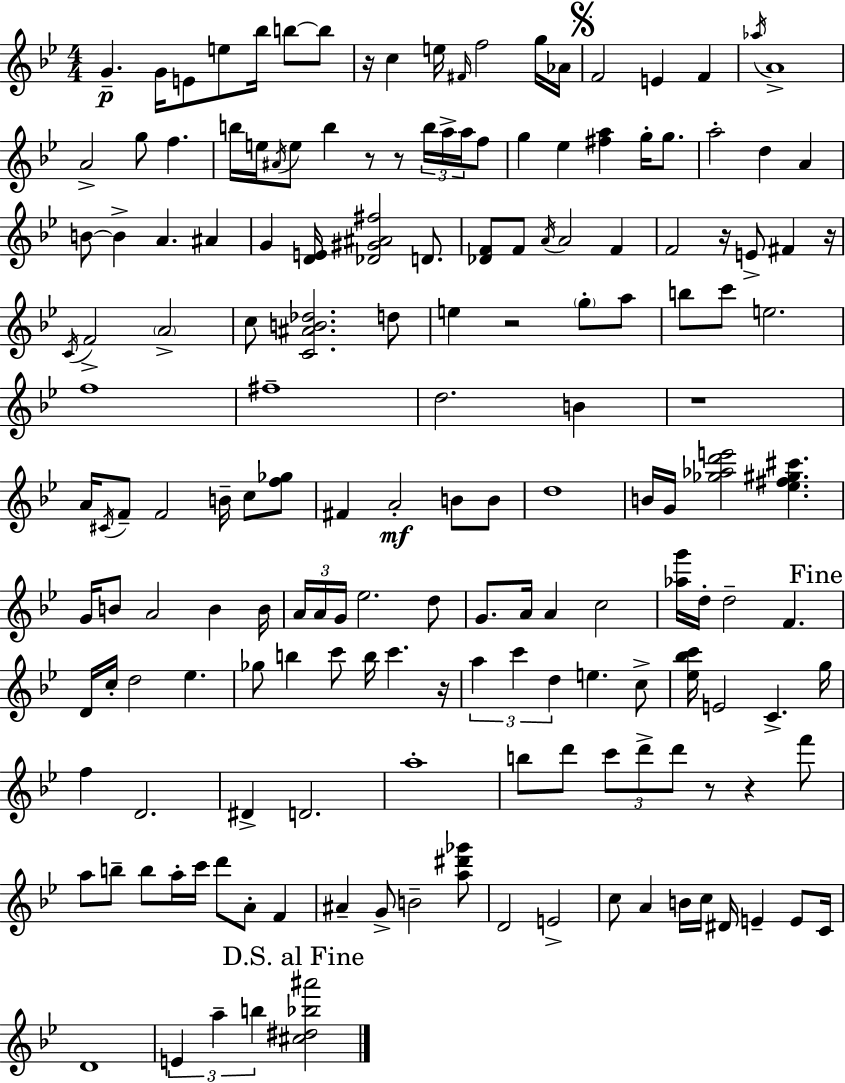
{
  \clef treble
  \numericTimeSignature
  \time 4/4
  \key g \minor
  g'4.--\p g'16 e'8 e''8 bes''16 b''8~ b''8 | r16 c''4 e''16 \grace { fis'16 } f''2 g''16 aes'16 | \mark \markup { \musicglyph "scripts.segno" } f'2 e'4 f'4 | \acciaccatura { aes''16 } a'1-> | \break a'2-> g''8 f''4. | b''16 e''16 \acciaccatura { ais'16 } e''8 b''4 r8 r8 \tuplet 3/2 { b''16 a''16-> a''16 } f''8 | g''4 ees''4 <fis'' a''>4 g''16-. g''8. | a''2-. d''4 a'4 | \break b'8~ b'4-> a'4. ais'4 | g'4 <d' e'>16 <des' gis' ais' fis''>2 d'8. | <des' f'>8 f'8 \acciaccatura { a'16 } a'2 f'4 | f'2 r16 e'8-> fis'4 r16 | \break \acciaccatura { c'16 } f'2-> \parenthesize a'2-> | c''8 <c' ais' b' des''>2. d''8 | e''4 r2 \parenthesize g''8-. a''8 | b''8 c'''8 e''2. | \break f''1 | fis''1-- | d''2. b'4 | r1 | \break a'16 \acciaccatura { cis'16 } f'8-- f'2 b'16-- c''8 <f'' ges''>8 | fis'4 a'2-.\mf b'8 b'8 | d''1 | b'16 g'16 <ges'' aes'' d''' e'''>2 <ees'' fis'' gis'' cis'''>4. | \break g'16 b'8 a'2 b'4 b'16 | \tuplet 3/2 { a'16 a'16 g'16 } ees''2. d''8 | g'8. a'16 a'4 c''2 | <aes'' g'''>16 d''16-. d''2-- f'4. | \break \once \override Score.RehearsalMark.break-visibility = #begin-of-line-invisible \once \override Score.RehearsalMark.self-alignment-X = #RIGHT \mark "Fine" d'16 c''16-. d''2 ees''4. | ges''8 b''4 c'''8 b''16 c'''4. r16 | \tuplet 3/2 { a''4 c'''4 d''4 } e''4. c''8-> | <ees'' bes'' c'''>16 e'2 c'4.-> g''16 | \break f''4 d'2. | dis'4-> d'2. | a''1-. | b''8 d'''8 \tuplet 3/2 { c'''8 d'''8-> d'''8 } r8 r4 f'''8 | \break a''8 b''8-- b''8 a''16-. c'''16 d'''8 a'8-. f'4 | ais'4-- g'8-> b'2-- <a'' dis''' ges'''>8 | d'2 e'2-> | c''8 a'4 b'16 c''16 dis'16 e'4-- e'8 c'16 | \break d'1 | \tuplet 3/2 { e'4 a''4-- b''4 } <cis'' dis'' bes'' ais'''>2 | \once \override Score.RehearsalMark.break-visibility = #begin-of-line-invisible \once \override Score.RehearsalMark.self-alignment-X = #RIGHT \mark "D.S. al Fine" \bar "|."
}